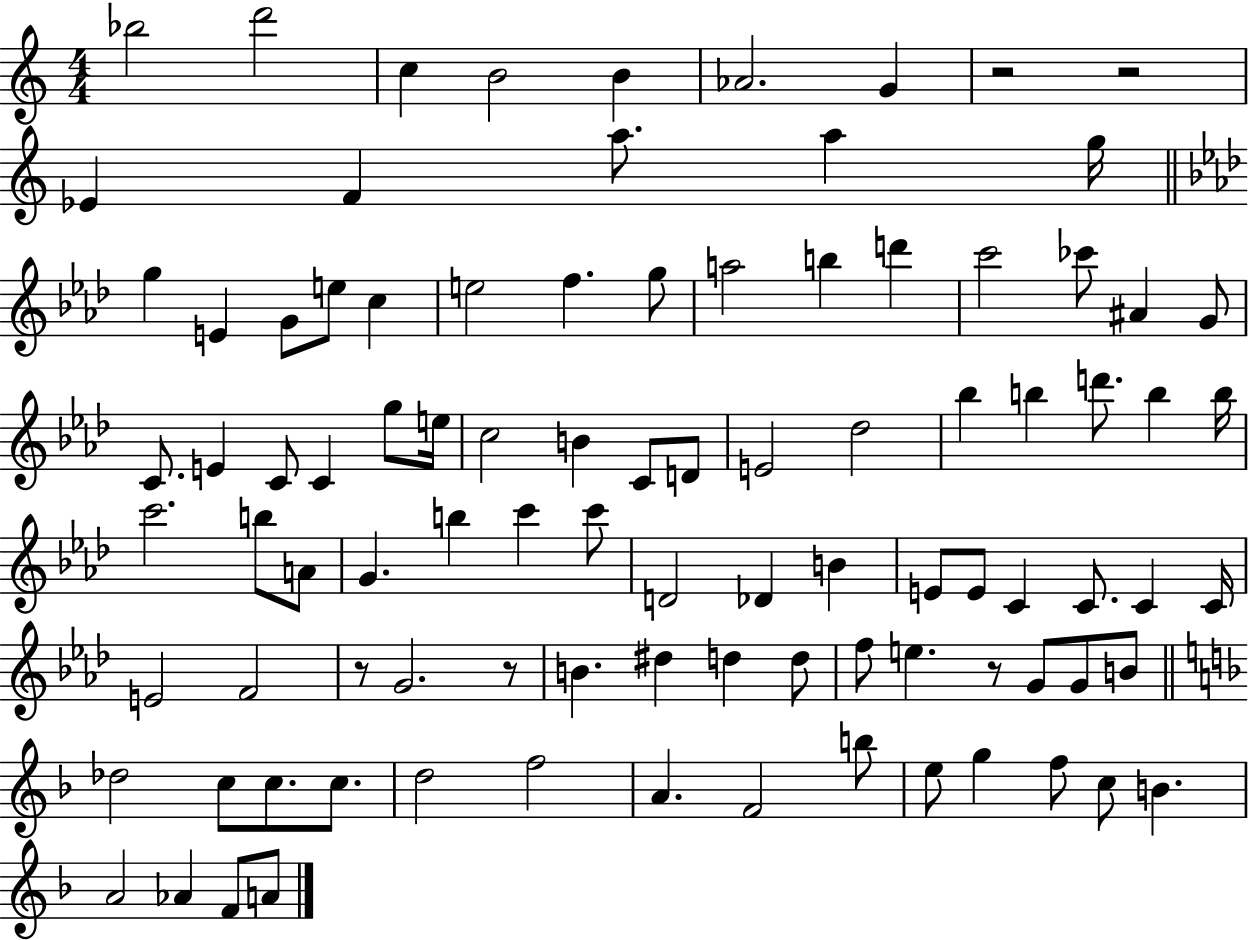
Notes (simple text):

Bb5/h D6/h C5/q B4/h B4/q Ab4/h. G4/q R/h R/h Eb4/q F4/q A5/e. A5/q G5/s G5/q E4/q G4/e E5/e C5/q E5/h F5/q. G5/e A5/h B5/q D6/q C6/h Cb6/e A#4/q G4/e C4/e. E4/q C4/e C4/q G5/e E5/s C5/h B4/q C4/e D4/e E4/h Db5/h Bb5/q B5/q D6/e. B5/q B5/s C6/h. B5/e A4/e G4/q. B5/q C6/q C6/e D4/h Db4/q B4/q E4/e E4/e C4/q C4/e. C4/q C4/s E4/h F4/h R/e G4/h. R/e B4/q. D#5/q D5/q D5/e F5/e E5/q. R/e G4/e G4/e B4/e Db5/h C5/e C5/e. C5/e. D5/h F5/h A4/q. F4/h B5/e E5/e G5/q F5/e C5/e B4/q. A4/h Ab4/q F4/e A4/e